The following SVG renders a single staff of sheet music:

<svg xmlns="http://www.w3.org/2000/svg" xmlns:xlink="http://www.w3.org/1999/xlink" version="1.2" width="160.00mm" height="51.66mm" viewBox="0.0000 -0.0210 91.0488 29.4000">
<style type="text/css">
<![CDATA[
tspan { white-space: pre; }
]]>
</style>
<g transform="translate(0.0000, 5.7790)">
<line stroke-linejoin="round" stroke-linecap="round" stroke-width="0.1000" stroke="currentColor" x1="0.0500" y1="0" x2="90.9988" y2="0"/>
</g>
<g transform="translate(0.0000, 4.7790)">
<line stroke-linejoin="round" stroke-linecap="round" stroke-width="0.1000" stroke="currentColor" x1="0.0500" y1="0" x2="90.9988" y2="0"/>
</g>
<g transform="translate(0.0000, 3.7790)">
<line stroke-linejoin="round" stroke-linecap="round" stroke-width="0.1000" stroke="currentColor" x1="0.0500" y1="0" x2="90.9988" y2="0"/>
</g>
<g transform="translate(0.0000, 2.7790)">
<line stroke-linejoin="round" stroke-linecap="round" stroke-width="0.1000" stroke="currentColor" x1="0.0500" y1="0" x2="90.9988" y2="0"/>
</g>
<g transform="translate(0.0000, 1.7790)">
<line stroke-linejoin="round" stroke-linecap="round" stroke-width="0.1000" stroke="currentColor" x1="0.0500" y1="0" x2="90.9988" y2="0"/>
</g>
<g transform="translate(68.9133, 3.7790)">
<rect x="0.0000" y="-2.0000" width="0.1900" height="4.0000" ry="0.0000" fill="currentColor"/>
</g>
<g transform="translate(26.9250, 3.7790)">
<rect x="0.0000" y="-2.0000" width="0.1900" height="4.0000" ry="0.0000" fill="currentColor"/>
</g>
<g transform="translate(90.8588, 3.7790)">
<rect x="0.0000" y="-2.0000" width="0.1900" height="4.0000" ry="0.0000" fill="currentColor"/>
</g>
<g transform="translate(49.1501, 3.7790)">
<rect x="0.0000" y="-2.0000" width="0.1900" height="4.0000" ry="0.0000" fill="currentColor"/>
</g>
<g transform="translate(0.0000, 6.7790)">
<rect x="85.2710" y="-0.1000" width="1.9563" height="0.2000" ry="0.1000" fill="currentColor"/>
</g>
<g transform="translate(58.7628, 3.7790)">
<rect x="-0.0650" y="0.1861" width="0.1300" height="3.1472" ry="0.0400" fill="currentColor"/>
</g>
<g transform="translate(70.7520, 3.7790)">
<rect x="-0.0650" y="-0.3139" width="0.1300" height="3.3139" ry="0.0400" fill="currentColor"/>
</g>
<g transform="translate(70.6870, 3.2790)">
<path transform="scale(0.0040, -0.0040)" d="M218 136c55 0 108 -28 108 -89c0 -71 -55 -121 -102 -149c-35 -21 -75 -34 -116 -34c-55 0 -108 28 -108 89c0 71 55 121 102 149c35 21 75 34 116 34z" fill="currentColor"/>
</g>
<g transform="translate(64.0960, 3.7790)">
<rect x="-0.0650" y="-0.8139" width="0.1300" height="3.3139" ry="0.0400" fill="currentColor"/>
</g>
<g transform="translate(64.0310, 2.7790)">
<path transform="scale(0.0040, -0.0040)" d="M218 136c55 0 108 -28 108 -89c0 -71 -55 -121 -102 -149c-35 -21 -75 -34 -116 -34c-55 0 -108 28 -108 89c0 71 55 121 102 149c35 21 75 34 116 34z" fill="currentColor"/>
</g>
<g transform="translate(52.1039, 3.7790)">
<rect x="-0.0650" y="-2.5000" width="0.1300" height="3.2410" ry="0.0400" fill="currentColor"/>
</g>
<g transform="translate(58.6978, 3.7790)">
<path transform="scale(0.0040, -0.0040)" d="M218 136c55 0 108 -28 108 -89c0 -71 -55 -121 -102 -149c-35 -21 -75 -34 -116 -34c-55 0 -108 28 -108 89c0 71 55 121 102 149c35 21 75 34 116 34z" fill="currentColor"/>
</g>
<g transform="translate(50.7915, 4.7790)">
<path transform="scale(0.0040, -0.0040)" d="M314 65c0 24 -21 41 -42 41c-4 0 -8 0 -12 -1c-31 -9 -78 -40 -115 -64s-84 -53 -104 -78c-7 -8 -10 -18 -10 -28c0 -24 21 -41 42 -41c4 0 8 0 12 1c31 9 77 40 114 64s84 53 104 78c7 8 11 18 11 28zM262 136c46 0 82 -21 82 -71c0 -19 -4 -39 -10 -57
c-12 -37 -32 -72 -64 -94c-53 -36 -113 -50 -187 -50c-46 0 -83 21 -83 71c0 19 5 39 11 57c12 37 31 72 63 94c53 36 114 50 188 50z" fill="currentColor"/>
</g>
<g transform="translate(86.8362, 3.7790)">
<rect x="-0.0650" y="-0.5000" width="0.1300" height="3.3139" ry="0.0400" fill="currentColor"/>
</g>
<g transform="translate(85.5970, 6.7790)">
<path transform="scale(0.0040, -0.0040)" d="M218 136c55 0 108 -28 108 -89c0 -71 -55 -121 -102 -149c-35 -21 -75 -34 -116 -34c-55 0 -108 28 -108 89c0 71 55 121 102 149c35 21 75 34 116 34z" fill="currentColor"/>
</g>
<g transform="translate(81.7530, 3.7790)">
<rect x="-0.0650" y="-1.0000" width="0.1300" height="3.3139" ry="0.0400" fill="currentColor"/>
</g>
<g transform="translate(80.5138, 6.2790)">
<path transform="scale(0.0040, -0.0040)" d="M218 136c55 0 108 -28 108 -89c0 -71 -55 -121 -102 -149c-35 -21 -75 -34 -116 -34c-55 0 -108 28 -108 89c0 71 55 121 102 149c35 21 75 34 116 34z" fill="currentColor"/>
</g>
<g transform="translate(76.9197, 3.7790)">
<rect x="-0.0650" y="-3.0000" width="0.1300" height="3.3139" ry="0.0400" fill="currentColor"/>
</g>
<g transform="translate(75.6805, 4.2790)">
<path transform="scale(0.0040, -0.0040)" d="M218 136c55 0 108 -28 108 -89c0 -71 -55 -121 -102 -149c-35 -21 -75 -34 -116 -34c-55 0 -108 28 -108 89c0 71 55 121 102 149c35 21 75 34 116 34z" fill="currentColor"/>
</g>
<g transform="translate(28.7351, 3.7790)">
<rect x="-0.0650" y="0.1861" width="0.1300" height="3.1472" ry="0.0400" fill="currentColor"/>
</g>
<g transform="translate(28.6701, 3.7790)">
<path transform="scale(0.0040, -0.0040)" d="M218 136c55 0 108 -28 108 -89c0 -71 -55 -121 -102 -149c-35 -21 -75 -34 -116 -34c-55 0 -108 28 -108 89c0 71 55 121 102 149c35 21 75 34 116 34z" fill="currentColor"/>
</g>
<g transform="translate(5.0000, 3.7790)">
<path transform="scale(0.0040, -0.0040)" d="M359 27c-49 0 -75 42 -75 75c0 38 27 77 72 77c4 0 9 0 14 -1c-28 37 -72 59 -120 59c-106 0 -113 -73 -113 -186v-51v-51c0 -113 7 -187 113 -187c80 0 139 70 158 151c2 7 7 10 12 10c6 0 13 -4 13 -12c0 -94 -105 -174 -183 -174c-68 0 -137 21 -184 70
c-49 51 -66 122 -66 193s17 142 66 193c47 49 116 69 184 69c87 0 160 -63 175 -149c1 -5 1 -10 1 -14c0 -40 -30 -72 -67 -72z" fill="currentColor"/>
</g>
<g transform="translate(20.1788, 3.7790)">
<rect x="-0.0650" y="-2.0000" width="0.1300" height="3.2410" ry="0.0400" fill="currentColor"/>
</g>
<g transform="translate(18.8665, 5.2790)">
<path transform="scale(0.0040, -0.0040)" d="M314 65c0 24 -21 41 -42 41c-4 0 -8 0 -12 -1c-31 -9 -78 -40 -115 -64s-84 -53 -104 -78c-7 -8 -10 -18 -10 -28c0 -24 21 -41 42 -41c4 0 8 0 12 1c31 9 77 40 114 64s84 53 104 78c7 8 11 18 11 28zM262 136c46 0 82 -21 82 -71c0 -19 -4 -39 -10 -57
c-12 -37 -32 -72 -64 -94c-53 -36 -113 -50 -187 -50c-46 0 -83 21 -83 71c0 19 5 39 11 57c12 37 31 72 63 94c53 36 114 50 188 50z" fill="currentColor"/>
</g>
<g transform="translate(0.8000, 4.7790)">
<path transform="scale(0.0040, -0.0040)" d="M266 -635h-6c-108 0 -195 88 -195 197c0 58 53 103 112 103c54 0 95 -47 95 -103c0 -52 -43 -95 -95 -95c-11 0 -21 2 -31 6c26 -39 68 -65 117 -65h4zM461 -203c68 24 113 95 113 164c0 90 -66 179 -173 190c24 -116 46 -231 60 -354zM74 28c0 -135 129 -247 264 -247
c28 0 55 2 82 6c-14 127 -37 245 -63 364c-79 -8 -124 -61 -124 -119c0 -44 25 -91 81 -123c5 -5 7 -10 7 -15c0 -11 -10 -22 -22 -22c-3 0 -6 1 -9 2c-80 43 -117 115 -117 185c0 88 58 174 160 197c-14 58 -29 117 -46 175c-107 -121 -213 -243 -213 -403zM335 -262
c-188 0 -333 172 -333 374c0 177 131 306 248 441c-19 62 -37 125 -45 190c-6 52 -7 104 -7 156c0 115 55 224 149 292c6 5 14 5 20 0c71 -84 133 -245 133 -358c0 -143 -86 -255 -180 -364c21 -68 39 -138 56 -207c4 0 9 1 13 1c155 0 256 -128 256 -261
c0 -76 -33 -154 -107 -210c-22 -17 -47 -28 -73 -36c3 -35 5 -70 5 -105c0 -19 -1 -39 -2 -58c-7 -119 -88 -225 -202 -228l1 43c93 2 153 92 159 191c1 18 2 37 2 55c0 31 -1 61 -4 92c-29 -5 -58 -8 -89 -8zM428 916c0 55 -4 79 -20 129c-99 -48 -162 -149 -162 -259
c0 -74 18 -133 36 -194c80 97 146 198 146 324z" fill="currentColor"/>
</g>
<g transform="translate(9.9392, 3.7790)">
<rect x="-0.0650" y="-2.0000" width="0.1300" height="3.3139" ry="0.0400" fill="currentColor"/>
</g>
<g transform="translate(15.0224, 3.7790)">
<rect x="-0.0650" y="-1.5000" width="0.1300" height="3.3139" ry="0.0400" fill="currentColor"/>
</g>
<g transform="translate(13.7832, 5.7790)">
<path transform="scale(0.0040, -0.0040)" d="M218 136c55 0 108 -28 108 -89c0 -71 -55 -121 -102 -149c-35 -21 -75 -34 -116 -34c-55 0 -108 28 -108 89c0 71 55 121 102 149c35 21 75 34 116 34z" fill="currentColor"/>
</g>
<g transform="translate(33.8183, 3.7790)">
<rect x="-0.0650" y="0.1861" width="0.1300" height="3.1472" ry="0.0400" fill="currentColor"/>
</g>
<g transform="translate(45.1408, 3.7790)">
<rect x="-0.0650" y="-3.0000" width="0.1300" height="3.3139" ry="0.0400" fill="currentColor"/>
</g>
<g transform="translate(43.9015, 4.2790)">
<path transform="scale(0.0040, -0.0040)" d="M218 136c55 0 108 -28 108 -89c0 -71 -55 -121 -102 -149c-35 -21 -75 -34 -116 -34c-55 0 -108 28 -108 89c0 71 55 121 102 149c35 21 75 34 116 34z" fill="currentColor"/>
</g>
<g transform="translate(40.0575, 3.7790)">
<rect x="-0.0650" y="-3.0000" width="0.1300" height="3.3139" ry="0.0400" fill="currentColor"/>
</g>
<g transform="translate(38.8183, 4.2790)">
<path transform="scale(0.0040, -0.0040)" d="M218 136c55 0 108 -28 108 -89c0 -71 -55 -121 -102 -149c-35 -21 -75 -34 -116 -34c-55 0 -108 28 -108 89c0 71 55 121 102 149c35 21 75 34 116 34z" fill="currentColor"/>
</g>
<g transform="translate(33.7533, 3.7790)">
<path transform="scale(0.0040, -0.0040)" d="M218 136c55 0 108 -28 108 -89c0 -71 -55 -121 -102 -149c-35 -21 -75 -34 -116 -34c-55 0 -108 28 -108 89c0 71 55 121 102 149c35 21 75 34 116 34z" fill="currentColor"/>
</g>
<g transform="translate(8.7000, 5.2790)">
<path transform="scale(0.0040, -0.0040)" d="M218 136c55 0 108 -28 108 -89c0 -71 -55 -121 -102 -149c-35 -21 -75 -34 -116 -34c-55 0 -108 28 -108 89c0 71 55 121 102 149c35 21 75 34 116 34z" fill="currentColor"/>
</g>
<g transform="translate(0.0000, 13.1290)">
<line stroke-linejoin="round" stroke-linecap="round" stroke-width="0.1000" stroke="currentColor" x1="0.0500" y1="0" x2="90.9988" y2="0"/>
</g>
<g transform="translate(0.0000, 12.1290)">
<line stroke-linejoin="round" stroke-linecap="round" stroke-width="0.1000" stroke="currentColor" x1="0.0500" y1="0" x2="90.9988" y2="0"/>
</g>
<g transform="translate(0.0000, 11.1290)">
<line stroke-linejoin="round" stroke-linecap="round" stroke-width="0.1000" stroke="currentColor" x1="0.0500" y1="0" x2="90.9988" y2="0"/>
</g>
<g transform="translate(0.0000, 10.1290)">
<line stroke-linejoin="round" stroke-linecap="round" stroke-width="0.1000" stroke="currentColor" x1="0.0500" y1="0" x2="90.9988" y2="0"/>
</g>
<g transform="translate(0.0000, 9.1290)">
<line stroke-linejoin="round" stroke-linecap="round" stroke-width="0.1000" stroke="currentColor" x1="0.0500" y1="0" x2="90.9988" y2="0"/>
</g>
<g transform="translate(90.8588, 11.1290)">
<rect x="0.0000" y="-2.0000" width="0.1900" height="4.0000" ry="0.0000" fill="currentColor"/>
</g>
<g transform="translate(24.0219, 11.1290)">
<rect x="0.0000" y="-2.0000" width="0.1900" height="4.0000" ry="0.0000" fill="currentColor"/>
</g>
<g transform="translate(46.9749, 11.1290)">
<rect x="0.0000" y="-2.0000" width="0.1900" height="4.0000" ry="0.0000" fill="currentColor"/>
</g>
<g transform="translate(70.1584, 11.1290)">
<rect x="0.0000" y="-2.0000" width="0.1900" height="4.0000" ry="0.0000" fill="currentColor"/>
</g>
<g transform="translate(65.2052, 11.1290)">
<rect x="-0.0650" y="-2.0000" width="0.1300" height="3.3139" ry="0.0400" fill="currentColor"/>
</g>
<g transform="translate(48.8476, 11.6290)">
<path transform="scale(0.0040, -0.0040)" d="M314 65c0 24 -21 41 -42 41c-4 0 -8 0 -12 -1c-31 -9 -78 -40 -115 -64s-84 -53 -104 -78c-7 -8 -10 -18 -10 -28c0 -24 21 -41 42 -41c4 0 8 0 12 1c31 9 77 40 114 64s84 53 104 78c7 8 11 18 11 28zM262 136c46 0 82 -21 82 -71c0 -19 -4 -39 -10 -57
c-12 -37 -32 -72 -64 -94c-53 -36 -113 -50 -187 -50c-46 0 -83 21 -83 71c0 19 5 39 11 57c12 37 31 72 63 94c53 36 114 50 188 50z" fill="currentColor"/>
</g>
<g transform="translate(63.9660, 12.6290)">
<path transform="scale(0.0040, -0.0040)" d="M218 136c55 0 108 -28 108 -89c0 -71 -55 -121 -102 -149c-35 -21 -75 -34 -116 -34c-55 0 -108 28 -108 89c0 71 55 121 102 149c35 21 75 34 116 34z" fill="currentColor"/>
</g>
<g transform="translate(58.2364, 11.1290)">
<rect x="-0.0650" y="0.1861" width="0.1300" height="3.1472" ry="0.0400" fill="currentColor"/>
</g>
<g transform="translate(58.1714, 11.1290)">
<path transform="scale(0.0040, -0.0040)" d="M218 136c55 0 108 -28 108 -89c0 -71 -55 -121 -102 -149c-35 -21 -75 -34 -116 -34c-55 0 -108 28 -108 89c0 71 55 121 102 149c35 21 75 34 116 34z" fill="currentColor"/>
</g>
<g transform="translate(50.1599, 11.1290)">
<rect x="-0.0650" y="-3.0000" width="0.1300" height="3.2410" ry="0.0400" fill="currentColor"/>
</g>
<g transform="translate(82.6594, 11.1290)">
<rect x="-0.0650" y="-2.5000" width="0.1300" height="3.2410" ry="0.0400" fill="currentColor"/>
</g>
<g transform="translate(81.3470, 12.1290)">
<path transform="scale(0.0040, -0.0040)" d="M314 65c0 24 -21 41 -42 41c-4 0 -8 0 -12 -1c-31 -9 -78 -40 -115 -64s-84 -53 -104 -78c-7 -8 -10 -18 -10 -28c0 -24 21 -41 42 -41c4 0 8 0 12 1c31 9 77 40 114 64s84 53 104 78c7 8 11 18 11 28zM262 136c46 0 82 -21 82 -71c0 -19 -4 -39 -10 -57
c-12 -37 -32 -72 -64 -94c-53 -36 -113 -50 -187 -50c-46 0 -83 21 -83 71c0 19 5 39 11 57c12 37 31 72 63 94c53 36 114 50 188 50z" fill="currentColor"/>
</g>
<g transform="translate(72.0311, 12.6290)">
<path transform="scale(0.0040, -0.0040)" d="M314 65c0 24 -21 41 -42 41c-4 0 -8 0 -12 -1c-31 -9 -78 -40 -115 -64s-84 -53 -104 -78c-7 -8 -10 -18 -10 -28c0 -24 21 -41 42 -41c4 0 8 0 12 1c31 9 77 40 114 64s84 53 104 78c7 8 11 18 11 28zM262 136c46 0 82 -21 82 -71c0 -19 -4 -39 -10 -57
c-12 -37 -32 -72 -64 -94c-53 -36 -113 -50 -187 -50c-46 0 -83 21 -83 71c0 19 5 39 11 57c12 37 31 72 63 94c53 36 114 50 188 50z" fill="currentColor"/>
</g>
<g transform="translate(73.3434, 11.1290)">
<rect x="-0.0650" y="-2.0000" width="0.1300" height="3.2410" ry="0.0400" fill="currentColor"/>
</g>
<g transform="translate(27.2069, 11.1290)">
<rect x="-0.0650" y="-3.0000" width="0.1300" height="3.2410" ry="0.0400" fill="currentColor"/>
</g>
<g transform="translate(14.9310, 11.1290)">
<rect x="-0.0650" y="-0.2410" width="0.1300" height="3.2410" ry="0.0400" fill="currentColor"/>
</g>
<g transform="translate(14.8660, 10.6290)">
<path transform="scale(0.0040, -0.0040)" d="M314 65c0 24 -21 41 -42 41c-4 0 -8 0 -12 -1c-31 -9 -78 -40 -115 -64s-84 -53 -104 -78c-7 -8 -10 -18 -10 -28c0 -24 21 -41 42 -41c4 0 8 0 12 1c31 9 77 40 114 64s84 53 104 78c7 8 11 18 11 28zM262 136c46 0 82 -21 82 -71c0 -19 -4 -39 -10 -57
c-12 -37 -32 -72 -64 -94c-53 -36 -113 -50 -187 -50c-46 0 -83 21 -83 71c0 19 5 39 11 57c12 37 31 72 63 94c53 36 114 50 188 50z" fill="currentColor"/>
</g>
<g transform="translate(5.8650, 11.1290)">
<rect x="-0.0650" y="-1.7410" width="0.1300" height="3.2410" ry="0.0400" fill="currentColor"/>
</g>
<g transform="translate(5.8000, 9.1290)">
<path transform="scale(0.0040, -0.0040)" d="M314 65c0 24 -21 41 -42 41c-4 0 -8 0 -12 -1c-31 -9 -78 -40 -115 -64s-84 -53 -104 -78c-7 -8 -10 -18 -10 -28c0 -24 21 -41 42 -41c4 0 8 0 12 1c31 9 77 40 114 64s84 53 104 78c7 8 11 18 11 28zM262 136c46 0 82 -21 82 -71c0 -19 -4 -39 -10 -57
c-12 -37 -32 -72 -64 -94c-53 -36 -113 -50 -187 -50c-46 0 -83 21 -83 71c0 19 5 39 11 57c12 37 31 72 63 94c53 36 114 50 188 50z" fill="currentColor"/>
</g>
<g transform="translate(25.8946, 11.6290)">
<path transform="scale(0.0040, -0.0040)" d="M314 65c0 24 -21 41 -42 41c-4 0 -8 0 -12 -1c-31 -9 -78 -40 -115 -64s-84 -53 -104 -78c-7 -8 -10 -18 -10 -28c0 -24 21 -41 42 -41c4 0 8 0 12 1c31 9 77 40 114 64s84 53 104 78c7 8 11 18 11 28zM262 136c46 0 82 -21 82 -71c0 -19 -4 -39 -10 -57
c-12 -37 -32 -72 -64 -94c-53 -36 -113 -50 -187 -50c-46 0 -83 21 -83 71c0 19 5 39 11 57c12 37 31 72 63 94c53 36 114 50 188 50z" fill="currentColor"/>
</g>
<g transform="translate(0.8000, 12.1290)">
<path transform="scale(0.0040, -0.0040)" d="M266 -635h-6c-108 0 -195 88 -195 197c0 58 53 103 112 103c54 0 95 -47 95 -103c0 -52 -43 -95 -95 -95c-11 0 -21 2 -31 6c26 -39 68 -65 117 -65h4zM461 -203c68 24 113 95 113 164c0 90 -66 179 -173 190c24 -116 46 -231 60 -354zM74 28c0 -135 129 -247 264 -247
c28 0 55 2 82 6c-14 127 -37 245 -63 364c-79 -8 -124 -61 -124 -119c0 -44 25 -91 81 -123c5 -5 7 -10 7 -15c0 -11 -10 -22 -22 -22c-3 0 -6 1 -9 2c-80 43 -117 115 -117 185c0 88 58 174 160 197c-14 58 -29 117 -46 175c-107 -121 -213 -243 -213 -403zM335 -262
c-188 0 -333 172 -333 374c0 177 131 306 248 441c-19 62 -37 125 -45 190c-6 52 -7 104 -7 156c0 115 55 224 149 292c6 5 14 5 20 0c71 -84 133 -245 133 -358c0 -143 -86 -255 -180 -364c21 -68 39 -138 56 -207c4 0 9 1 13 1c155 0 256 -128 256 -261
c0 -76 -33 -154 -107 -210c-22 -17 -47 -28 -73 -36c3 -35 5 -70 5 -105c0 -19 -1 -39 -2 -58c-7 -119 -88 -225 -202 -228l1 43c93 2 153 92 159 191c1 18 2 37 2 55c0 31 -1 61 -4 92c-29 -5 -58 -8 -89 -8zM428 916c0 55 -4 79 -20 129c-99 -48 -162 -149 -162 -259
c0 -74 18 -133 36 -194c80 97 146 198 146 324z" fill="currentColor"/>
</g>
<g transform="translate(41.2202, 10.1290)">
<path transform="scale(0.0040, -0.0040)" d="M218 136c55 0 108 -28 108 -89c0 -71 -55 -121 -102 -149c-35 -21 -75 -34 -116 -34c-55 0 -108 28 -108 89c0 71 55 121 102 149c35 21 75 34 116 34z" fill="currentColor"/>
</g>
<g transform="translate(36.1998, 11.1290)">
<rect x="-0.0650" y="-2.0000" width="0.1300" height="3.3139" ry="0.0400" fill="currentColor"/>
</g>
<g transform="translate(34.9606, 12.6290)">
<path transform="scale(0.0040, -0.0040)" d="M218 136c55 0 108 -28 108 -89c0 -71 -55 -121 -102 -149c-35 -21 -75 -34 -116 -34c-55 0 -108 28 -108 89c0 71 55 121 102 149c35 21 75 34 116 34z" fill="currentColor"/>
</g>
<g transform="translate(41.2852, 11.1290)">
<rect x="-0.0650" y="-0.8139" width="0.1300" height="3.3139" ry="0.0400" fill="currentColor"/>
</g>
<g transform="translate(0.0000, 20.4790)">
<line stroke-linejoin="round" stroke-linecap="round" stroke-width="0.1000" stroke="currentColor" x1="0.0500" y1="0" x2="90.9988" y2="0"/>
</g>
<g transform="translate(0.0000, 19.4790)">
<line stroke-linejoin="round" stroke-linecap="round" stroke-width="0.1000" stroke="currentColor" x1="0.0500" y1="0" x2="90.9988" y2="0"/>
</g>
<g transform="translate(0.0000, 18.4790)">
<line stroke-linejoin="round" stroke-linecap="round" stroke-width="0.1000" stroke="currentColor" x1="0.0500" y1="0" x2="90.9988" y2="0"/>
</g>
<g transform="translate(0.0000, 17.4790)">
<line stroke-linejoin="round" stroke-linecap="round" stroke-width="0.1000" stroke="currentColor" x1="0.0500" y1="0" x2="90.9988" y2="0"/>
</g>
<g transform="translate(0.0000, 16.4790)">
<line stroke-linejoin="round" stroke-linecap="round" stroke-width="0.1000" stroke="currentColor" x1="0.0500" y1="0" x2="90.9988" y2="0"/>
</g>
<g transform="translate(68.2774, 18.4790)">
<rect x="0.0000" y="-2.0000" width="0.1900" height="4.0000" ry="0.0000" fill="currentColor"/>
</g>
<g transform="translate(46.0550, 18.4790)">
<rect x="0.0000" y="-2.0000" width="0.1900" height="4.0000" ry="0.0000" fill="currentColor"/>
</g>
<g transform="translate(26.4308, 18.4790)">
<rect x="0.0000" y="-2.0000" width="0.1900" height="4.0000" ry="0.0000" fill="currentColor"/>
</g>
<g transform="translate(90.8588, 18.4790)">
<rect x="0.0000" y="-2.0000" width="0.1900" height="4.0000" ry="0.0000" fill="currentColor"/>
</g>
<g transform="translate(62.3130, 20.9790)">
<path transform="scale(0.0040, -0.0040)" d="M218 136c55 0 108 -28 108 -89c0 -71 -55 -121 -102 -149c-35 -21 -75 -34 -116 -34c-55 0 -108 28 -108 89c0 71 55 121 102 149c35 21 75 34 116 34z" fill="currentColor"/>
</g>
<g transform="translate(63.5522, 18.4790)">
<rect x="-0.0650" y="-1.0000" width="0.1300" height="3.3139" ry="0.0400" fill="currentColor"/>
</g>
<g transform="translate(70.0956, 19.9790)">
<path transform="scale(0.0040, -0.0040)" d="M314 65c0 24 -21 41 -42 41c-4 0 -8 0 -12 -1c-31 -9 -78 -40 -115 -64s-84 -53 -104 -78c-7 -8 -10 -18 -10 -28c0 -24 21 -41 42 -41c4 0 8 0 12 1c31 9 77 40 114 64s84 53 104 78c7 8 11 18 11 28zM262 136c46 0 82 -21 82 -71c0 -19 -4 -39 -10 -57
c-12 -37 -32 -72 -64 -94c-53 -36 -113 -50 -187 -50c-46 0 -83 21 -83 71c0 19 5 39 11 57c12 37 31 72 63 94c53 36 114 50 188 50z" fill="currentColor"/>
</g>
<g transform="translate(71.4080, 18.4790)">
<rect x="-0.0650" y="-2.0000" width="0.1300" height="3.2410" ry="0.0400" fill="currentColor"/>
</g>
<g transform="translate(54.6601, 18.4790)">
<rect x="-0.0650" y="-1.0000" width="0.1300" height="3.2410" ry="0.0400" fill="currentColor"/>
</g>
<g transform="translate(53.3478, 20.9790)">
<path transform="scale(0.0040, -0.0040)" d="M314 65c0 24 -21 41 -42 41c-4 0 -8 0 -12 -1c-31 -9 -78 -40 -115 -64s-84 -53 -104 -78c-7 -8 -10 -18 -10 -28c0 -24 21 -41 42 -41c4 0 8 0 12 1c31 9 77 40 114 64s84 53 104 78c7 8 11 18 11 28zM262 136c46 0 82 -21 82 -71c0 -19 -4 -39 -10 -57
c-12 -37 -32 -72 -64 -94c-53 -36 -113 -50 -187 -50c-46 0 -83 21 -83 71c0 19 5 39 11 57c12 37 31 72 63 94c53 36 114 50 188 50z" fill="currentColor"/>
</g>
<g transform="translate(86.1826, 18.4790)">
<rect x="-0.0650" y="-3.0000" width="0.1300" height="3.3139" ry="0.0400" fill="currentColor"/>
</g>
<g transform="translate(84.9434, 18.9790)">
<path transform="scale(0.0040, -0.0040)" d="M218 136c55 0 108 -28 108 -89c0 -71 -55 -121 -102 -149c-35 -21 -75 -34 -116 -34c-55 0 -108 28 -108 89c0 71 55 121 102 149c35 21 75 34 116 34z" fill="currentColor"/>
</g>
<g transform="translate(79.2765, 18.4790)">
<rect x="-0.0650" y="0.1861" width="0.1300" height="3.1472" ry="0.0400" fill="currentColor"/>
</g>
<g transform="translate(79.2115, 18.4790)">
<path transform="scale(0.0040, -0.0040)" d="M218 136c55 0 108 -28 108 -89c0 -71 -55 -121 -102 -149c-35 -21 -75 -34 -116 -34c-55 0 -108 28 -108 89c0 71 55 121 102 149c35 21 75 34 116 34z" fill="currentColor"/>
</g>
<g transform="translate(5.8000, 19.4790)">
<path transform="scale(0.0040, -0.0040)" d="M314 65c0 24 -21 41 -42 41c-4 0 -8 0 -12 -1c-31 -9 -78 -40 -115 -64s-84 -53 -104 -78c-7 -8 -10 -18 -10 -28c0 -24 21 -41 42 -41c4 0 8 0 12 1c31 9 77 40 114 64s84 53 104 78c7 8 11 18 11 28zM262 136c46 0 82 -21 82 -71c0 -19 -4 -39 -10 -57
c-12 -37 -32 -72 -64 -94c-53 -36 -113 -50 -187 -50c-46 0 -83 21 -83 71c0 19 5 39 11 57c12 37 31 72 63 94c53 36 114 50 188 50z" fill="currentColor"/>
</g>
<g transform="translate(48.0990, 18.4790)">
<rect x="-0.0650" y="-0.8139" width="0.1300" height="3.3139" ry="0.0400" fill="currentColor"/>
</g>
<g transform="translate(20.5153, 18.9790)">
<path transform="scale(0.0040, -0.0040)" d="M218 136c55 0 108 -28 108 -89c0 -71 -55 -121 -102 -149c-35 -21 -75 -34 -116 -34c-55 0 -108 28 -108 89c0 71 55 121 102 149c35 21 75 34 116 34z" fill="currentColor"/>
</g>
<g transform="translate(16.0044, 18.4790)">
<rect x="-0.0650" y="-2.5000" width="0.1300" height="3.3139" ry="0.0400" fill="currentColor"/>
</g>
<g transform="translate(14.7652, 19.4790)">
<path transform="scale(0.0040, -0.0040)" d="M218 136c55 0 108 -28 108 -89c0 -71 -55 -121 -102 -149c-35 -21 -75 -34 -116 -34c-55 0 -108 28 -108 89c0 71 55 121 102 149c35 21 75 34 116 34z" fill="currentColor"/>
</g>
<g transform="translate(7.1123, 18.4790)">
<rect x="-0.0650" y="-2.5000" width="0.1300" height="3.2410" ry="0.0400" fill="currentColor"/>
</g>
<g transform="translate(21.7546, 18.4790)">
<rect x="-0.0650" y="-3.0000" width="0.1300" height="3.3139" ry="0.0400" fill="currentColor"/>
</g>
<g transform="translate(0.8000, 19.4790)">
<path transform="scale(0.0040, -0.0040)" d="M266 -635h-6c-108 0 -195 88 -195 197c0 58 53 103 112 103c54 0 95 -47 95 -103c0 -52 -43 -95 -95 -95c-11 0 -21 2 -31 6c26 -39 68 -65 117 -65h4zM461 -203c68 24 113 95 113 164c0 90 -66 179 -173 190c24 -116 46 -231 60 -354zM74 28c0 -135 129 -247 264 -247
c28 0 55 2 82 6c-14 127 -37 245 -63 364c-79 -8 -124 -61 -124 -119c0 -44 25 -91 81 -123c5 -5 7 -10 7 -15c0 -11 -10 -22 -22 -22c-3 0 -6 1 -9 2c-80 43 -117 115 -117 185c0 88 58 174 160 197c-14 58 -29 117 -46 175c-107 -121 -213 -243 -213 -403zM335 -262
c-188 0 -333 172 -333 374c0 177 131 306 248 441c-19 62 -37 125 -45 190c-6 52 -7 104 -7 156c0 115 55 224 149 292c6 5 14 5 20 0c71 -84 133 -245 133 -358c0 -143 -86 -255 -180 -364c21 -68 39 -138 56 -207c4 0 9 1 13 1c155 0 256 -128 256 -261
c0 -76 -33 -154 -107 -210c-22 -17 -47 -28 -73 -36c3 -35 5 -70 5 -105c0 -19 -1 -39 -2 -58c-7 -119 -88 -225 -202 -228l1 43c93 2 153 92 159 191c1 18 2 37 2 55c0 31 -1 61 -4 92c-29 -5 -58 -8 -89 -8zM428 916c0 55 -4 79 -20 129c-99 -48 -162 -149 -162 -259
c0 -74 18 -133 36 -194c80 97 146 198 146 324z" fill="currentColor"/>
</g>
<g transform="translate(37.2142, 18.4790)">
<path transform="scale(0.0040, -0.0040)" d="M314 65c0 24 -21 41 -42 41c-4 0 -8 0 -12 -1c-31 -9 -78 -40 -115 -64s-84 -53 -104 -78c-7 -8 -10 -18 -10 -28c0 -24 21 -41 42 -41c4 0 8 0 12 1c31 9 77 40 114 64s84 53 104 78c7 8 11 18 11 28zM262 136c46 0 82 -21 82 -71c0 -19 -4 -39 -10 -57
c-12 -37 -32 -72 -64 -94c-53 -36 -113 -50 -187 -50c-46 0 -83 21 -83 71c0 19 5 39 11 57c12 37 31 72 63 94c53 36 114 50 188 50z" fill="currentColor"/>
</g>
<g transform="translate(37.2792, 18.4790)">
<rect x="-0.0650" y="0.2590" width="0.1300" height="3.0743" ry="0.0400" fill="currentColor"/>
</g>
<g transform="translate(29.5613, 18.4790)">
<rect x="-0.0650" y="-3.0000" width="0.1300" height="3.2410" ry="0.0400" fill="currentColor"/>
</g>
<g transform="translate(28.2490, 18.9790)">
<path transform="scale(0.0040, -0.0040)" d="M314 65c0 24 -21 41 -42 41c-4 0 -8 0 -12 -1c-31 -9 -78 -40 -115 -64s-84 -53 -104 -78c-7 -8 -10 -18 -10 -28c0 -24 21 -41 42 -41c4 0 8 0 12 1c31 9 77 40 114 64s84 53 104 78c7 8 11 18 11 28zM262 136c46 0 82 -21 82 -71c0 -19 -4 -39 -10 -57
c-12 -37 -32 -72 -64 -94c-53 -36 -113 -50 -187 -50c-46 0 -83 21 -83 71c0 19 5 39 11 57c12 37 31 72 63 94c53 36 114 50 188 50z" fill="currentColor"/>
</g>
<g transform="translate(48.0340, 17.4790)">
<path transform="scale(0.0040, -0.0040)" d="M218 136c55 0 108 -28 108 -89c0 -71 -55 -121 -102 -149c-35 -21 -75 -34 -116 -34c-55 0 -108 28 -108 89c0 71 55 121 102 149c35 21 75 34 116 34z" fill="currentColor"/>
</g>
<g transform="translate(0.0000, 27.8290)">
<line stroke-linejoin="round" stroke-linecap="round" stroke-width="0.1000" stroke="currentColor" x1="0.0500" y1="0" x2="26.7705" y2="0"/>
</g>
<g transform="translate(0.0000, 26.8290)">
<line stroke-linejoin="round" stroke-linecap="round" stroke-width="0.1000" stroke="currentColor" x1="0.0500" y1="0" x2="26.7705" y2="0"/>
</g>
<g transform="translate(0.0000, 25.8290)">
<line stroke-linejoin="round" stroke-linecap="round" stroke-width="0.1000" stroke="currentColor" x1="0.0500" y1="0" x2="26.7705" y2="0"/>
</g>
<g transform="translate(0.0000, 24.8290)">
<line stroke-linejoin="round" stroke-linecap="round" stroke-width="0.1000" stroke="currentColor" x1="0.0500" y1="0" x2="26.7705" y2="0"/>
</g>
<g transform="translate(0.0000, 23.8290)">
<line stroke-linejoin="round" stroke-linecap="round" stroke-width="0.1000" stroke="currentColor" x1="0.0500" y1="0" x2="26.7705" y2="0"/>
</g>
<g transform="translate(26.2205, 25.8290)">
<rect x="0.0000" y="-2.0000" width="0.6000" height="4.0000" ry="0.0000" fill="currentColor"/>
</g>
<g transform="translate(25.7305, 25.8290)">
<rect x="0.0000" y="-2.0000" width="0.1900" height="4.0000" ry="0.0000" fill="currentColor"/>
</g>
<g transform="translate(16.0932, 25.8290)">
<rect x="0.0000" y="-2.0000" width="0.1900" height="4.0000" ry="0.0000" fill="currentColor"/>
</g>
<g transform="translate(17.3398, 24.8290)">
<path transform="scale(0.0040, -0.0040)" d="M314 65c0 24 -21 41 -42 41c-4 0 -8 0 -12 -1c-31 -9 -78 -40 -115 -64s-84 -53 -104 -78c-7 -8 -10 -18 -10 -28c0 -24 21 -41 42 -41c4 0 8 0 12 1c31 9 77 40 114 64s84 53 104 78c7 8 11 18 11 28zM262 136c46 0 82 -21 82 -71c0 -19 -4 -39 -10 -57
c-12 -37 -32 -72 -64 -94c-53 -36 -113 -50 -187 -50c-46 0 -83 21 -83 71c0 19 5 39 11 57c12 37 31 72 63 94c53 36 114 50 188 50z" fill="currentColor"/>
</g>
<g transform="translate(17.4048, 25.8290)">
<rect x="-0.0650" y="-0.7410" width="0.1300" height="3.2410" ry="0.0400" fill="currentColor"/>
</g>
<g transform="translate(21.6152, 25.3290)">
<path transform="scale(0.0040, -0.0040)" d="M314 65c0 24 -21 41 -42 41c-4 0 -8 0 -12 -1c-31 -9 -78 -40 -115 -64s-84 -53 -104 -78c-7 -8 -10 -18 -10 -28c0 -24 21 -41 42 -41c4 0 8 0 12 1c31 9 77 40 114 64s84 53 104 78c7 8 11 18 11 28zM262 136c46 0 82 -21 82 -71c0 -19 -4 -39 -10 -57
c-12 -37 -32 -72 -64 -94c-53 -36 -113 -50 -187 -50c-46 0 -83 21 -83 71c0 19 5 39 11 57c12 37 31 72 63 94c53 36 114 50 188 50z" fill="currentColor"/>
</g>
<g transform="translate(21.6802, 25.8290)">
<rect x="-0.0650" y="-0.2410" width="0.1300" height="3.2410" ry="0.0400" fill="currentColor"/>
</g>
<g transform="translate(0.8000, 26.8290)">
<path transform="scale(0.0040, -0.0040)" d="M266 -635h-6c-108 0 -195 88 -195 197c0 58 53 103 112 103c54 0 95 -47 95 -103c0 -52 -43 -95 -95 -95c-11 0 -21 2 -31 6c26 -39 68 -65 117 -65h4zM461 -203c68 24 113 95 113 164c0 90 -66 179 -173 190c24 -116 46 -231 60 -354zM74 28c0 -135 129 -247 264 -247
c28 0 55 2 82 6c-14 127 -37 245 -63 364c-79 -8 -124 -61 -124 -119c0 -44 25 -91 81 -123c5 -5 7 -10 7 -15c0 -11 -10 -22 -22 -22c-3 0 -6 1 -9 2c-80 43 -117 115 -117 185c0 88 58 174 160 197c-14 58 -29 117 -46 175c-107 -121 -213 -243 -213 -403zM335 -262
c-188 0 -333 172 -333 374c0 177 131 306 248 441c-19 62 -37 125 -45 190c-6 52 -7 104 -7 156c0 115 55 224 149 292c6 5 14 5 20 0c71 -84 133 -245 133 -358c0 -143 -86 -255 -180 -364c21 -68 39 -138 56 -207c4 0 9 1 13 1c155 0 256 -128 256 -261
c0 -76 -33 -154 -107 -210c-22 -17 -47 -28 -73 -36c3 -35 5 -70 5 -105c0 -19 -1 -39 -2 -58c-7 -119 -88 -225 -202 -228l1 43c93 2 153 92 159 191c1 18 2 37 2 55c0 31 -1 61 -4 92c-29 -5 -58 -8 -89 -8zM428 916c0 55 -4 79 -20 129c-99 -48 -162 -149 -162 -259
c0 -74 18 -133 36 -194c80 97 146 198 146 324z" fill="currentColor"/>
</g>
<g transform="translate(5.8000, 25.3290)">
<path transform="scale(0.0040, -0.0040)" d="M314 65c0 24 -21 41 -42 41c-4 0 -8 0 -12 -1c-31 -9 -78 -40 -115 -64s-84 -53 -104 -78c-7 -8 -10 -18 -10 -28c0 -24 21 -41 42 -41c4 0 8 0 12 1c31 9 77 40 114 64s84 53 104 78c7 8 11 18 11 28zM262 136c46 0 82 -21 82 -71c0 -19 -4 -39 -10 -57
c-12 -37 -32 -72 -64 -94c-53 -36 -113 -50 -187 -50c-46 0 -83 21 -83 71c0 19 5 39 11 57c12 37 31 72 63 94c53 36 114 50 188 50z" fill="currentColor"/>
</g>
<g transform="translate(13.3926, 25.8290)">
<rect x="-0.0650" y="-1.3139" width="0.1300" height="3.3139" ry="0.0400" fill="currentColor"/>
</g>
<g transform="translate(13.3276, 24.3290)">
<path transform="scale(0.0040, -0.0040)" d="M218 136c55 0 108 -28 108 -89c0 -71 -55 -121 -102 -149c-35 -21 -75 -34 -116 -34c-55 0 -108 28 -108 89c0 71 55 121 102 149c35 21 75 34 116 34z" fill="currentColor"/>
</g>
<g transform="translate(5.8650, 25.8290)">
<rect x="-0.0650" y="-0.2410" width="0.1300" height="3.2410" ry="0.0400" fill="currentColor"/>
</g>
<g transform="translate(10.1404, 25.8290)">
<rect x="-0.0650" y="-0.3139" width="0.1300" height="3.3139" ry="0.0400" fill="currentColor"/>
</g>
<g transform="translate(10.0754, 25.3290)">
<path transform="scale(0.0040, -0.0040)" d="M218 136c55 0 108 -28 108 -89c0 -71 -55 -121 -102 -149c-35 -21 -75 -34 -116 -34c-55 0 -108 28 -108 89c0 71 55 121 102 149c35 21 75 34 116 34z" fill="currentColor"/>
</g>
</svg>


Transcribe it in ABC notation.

X:1
T:
M:C
L:1/8
K:C
F2 E2 F4 | B2 B2 A2 A2 | G4 B2 d2 | c2 A2 D2 C2 |
f4 c4 | A4 F2 d2 | A4 B2 F2 | F4 G4 |
G4 G2 A2 | A4 B4 | d2 D4 D2 | F4 B2 A2 |
c4 c2 e2 | d4 c4 |]